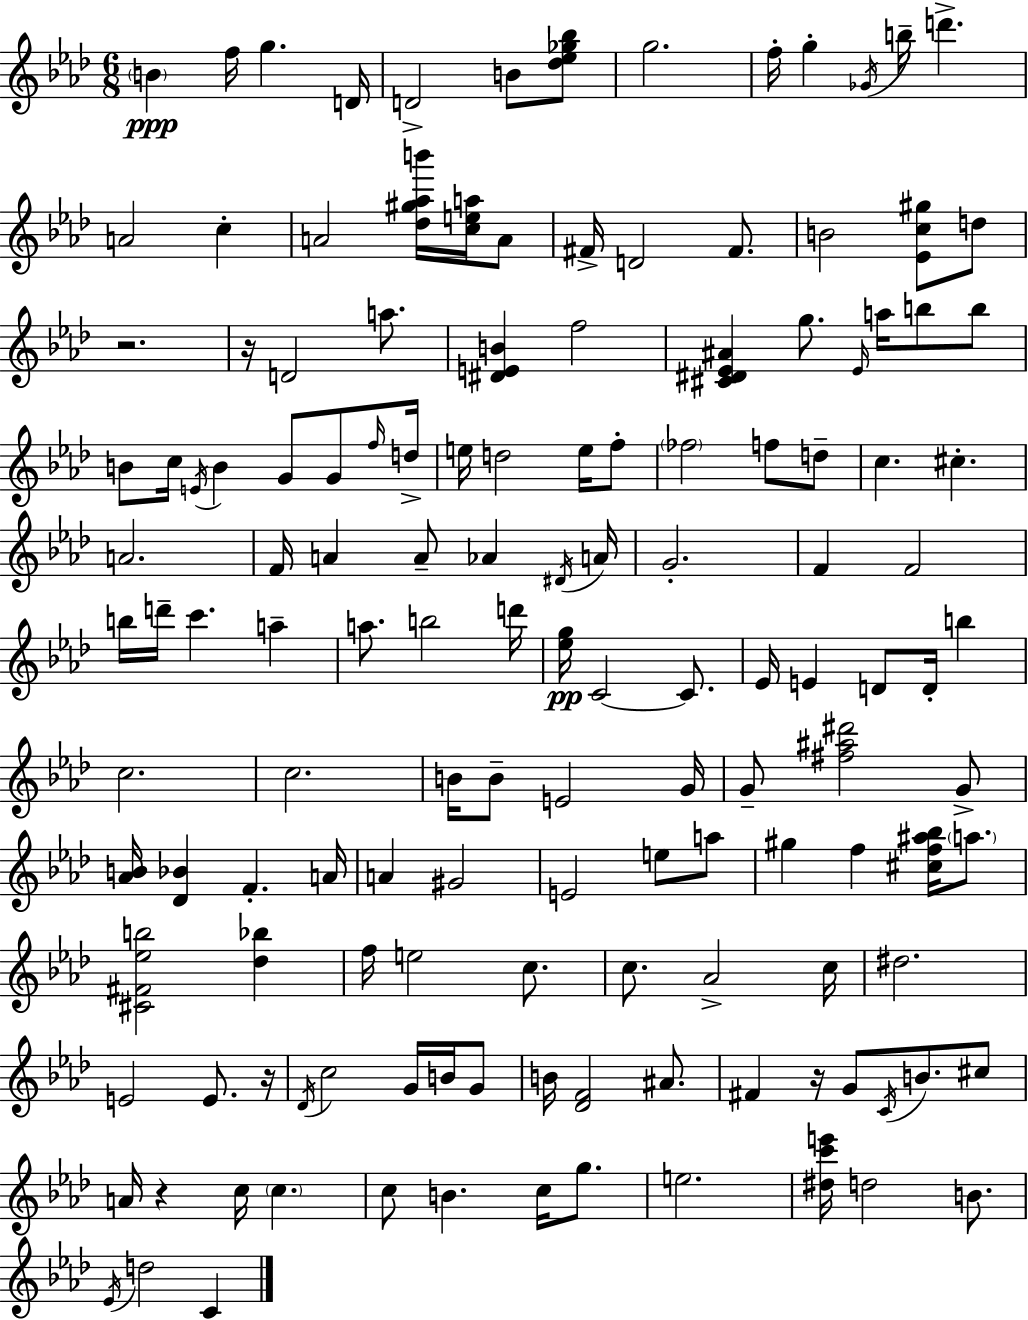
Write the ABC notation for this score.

X:1
T:
M:6/8
L:1/8
K:Fm
!ppp!=B2 f/2 g3 =D/2 | !accent!=D4 =B [_de_g_b] | g6 | .f/2 .g2 {/_G/2} !tenuto!=b/2 !accent!=d'3 |
=A4 .c2 | =A4 [d^g_a=b']/2 [c=e=a]/2 =A | !accent!^F/2 =D4 ^F3/2 | =B4 [Ec^g] =d |
z6 | z/2 =D4 =a3/2 | [^D=E=B]2 f4 | [^C^DE^A]2 g3/2 {E/2} =a/2 =b =b |
=B c/2 {/=E/2} =B2 G G {f/2} !accent!=d/2 | =e/2 =d4 =e/2 .f | _f4 =f !tenuto!=d | c3 .^c3 |
=A6 | F/2 =A2 !tenuto!=A _A2 {/^D/2} =A/2 | .G6 | F2 F4 |
=b/2 !tenuto!=d'/2 c'3 !tenuto!=a2 | =a3/2 =b4 =d'/2 | !pp![eg]/2 C4- C3/2 | E/2 =E2 =D .=D/2 =b2 |
c6 | c6 | =B/2 !tenuto!=B =E4 G/2 | !tenuto!G [^f^a^d']4 !accent!G |
[A=B]/2 [D_B]2 .F3 =A/2 | =A2 ^G4 | =E4 =e =a | ^g2 f2 [^cf^ab]/2 =a3/2 |
[^C^Fe=b]4 [d_b]2 | f/2 =e4 c3/2 | c3/2 !accent!A4 c/2 | ^d6 |
=E4 =E3/2 z/2 | {/D/2} c4 G/2 =B/2 G | =B/2 [DF]4 ^A3/2 | ^F2 z/2 G {/C/2} =B3/2 ^c |
=A/2 z2 c/2 c3 | c =B3 c/2 g3/2 | =e6 | [^dc'=e']/2 =d4 =B3/2 |
{/E/2} =d4 C2 |]